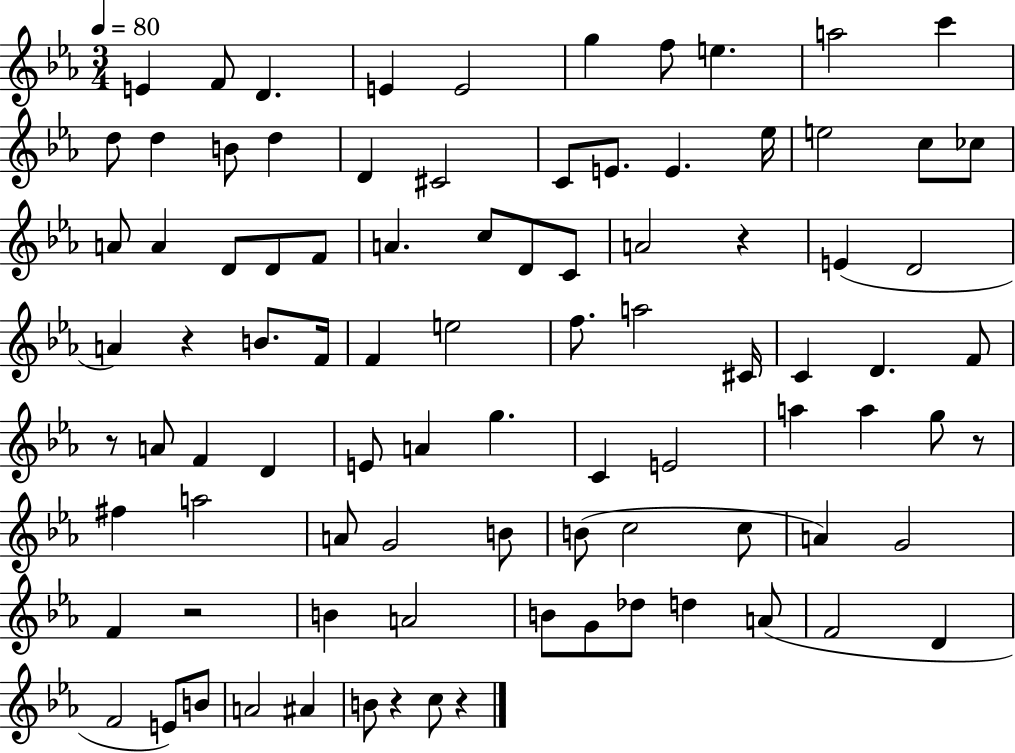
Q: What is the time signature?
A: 3/4